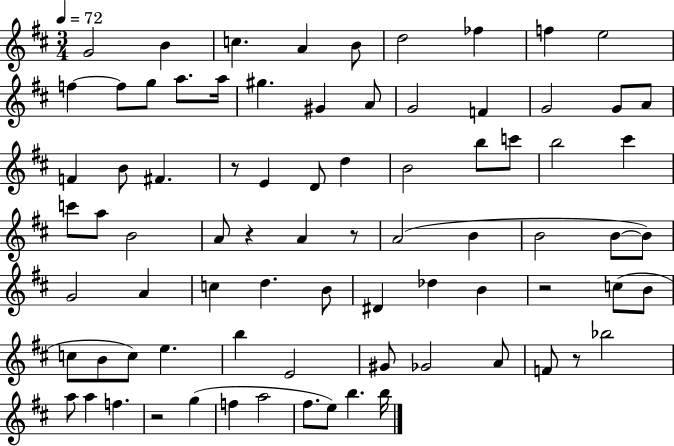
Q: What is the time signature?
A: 3/4